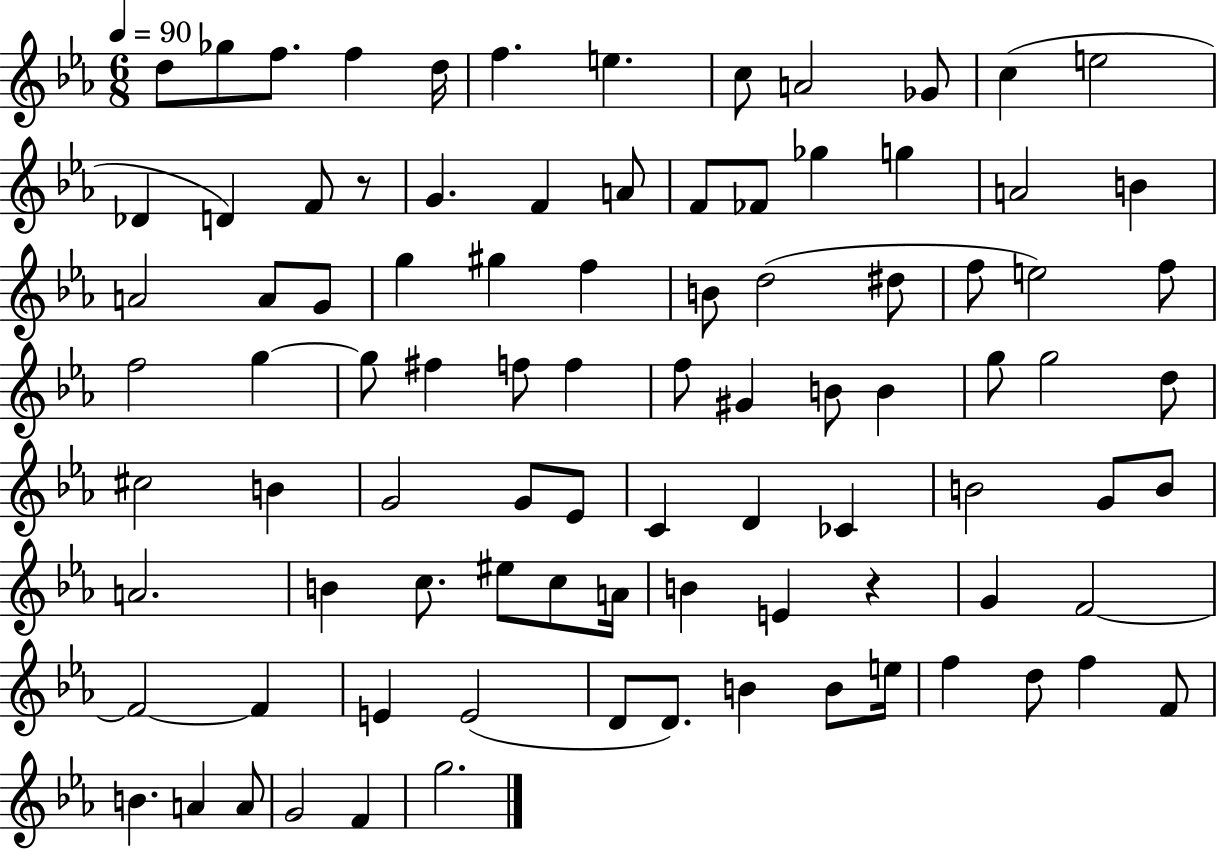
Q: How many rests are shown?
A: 2